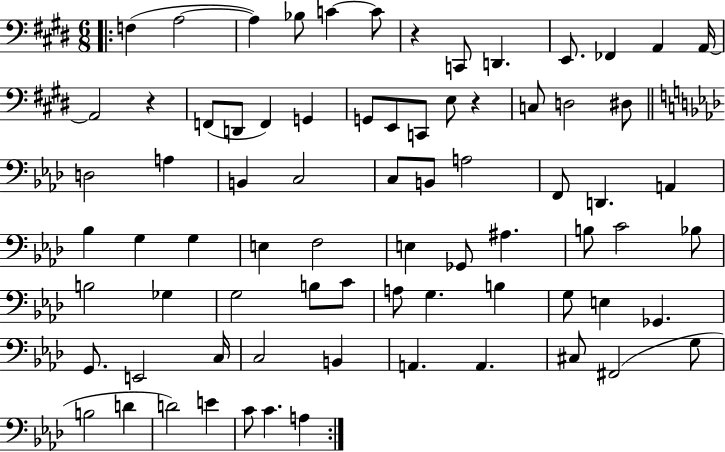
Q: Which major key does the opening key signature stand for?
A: E major